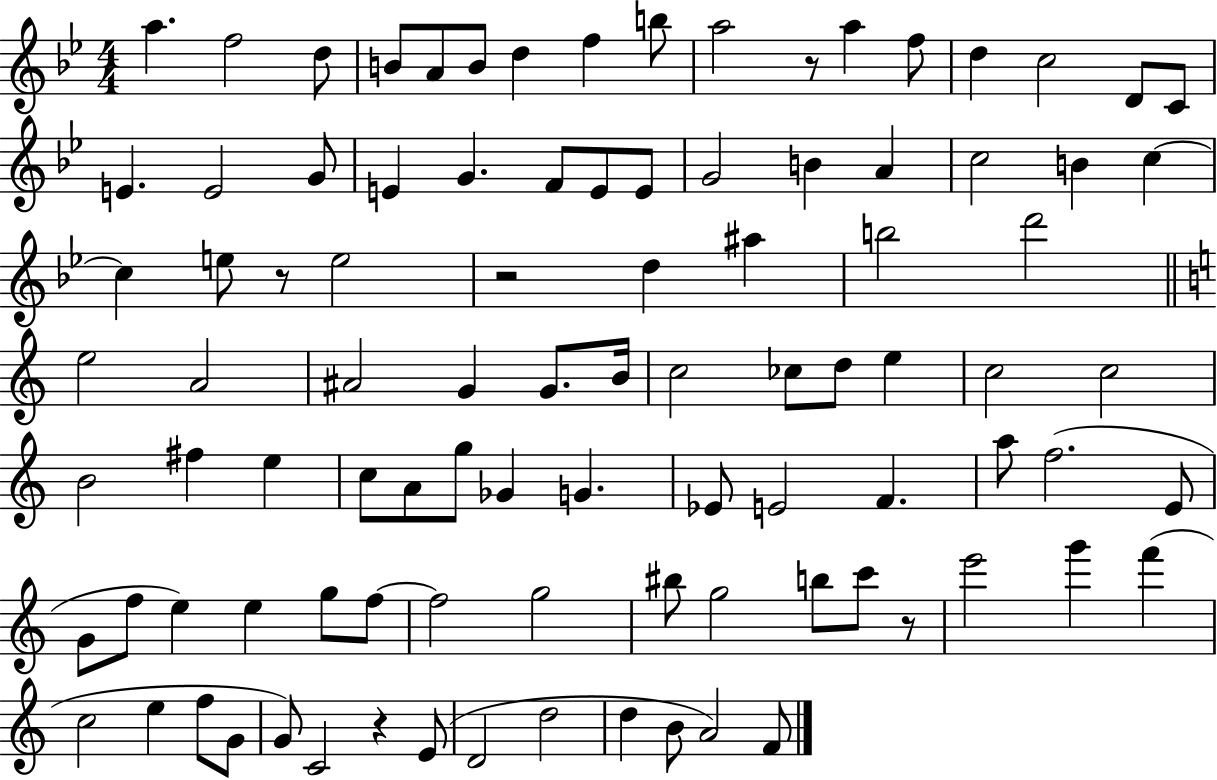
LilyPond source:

{
  \clef treble
  \numericTimeSignature
  \time 4/4
  \key bes \major
  a''4. f''2 d''8 | b'8 a'8 b'8 d''4 f''4 b''8 | a''2 r8 a''4 f''8 | d''4 c''2 d'8 c'8 | \break e'4. e'2 g'8 | e'4 g'4. f'8 e'8 e'8 | g'2 b'4 a'4 | c''2 b'4 c''4~ | \break c''4 e''8 r8 e''2 | r2 d''4 ais''4 | b''2 d'''2 | \bar "||" \break \key a \minor e''2 a'2 | ais'2 g'4 g'8. b'16 | c''2 ces''8 d''8 e''4 | c''2 c''2 | \break b'2 fis''4 e''4 | c''8 a'8 g''8 ges'4 g'4. | ees'8 e'2 f'4. | a''8 f''2.( e'8 | \break g'8 f''8 e''4) e''4 g''8 f''8~ | f''2 g''2 | bis''8 g''2 b''8 c'''8 r8 | e'''2 g'''4 f'''4( | \break c''2 e''4 f''8 g'8 | g'8) c'2 r4 e'8( | d'2 d''2 | d''4 b'8 a'2) f'8 | \break \bar "|."
}